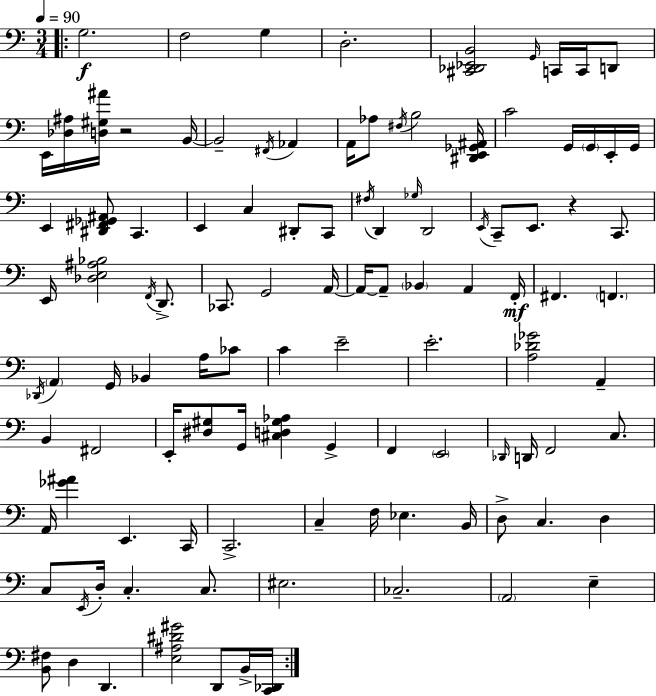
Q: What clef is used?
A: bass